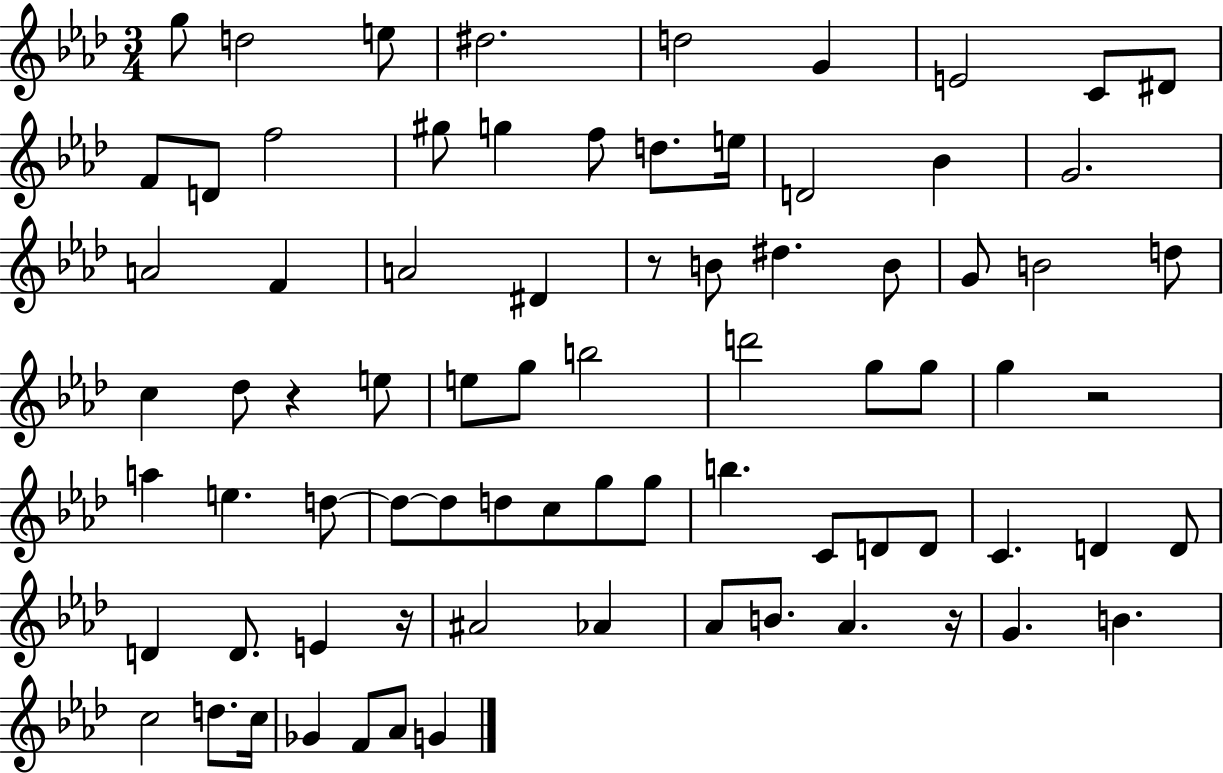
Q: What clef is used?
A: treble